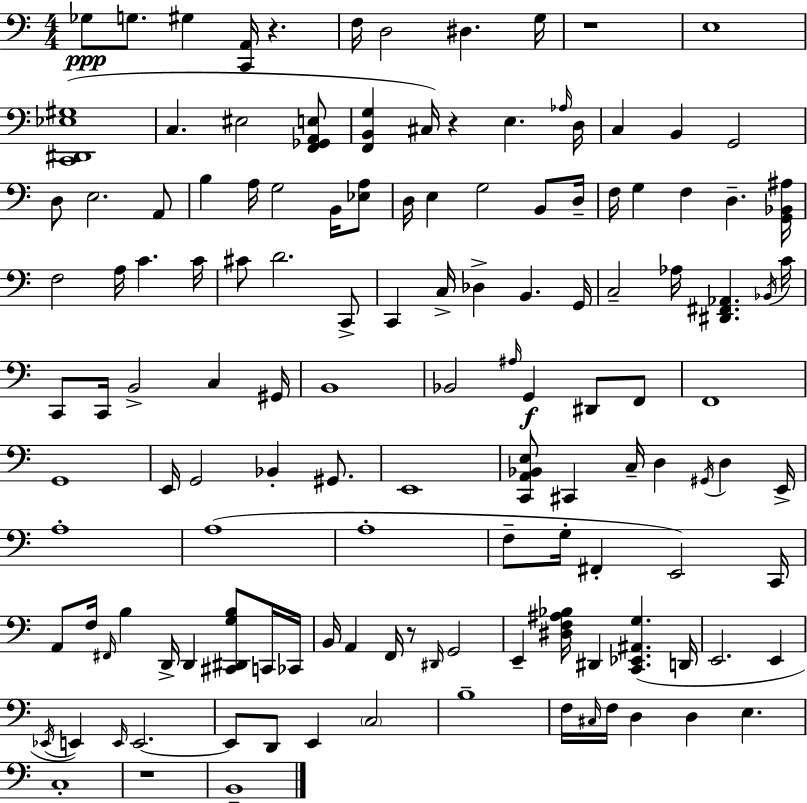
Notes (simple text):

Gb3/e G3/e. G#3/q [C2,A2]/s R/q. F3/s D3/h D#3/q. G3/s R/w E3/w [C2,D#2,Eb3,G#3]/w C3/q. E#3/h [F2,Gb2,A2,E3]/e [F2,B2,G3]/q C#3/s R/q E3/q. {Ab3/s} D3/s C3/q B2/q G2/h D3/e E3/h. A2/e B3/q A3/s G3/h B2/s [Eb3,A3]/e D3/s E3/q G3/h B2/e D3/s F3/s G3/q F3/q D3/q. [G2,Bb2,A#3]/s F3/h A3/s C4/q. C4/s C#4/e D4/h. C2/e C2/q C3/s Db3/q B2/q. G2/s C3/h Ab3/s [D#2,F#2,Ab2]/q. {Bb2/s} C4/s C2/e C2/s B2/h C3/q G#2/s B2/w Bb2/h {A#3/s} G2/q D#2/e F2/e F2/w G2/w E2/s G2/h Bb2/q G#2/e. E2/w [C2,A2,Bb2,E3]/e C#2/q C3/s D3/q {G#2/s} D3/q E2/s A3/w A3/w A3/w F3/e G3/s F#2/q E2/h C2/s A2/e F3/s {F#2/s} B3/q D2/s D2/q [C#2,D#2,G3,B3]/e C2/s Cb2/s B2/s A2/q F2/s R/e {D#2/s} G2/h E2/q [D#3,F3,A#3,Bb3]/s D#2/q [C2,Eb2,A#2,G3]/q. D2/s E2/h. E2/q {Eb2/s} E2/q {E2/s} E2/h. E2/e D2/e E2/q C3/h B3/w F3/s {C#3/s} F3/s D3/q D3/q E3/q. C3/w R/w B2/w